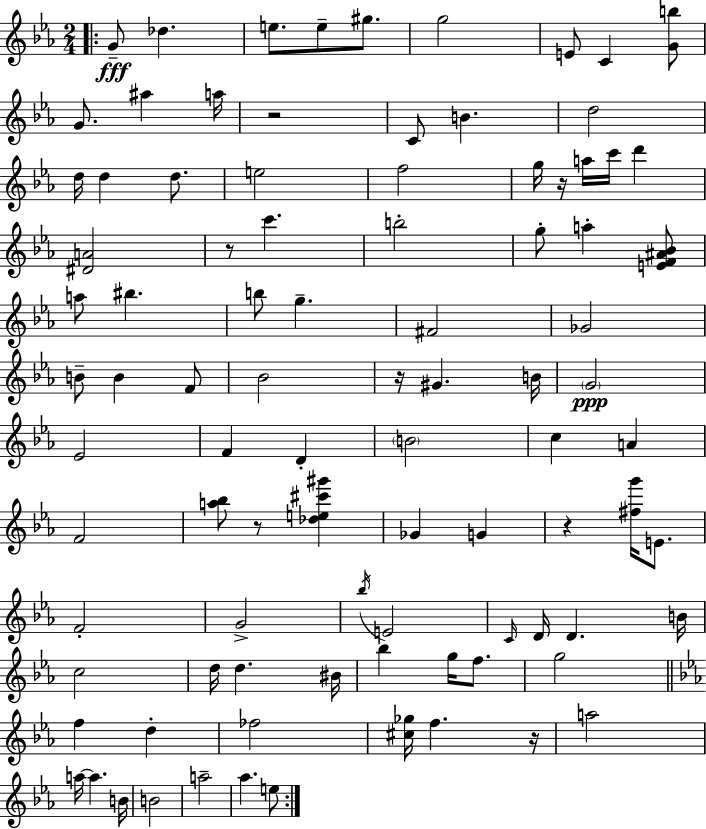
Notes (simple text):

G4/e Db5/q. E5/e. E5/e G#5/e. G5/h E4/e C4/q [G4,B5]/e G4/e. A#5/q A5/s R/h C4/e B4/q. D5/h D5/s D5/q D5/e. E5/h F5/h G5/s R/s A5/s C6/s D6/q [D#4,A4]/h R/e C6/q. B5/h G5/e A5/q [E4,F4,A#4,Bb4]/e A5/e B#5/q. B5/e G5/q. F#4/h Gb4/h B4/e B4/q F4/e Bb4/h R/s G#4/q. B4/s G4/h Eb4/h F4/q D4/q B4/h C5/q A4/q F4/h [A5,Bb5]/e R/e [Db5,E5,C#6,G#6]/q Gb4/q G4/q R/q [F#5,G6]/s E4/e. F4/h G4/h {Bb5/s} E4/h {C4/s} D4/s D4/q. B4/s C5/h D5/s D5/q. B#4/s Bb5/q G5/s F5/e. G5/h F5/q D5/q Fb5/h [C#5,Gb5]/s F5/q. R/s A5/h A5/s A5/q. B4/s B4/h A5/h Ab5/q. E5/e